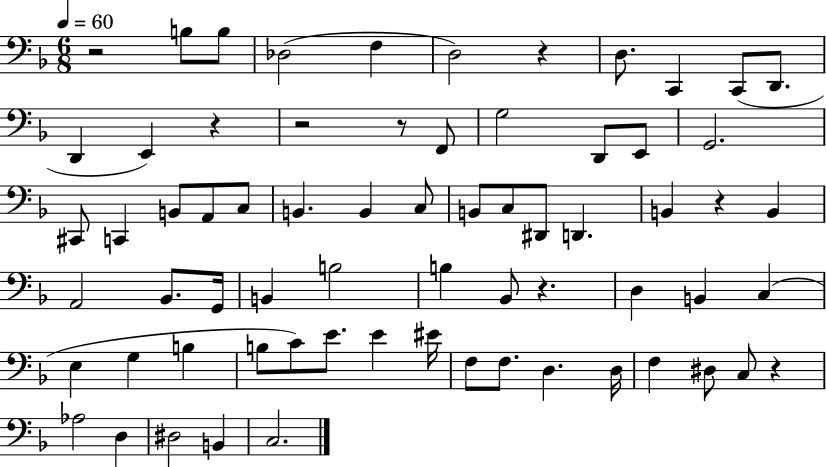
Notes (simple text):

R/h B3/e B3/e Db3/h F3/q D3/h R/q D3/e. C2/q C2/e D2/e. D2/q E2/q R/q R/h R/e F2/e G3/h D2/e E2/e G2/h. C#2/e C2/q B2/e A2/e C3/e B2/q. B2/q C3/e B2/e C3/e D#2/e D2/q. B2/q R/q B2/q A2/h Bb2/e. G2/s B2/q B3/h B3/q Bb2/e R/q. D3/q B2/q C3/q E3/q G3/q B3/q B3/e C4/e E4/e. E4/q E#4/s F3/e F3/e. D3/q. D3/s F3/q D#3/e C3/e R/q Ab3/h D3/q D#3/h B2/q C3/h.